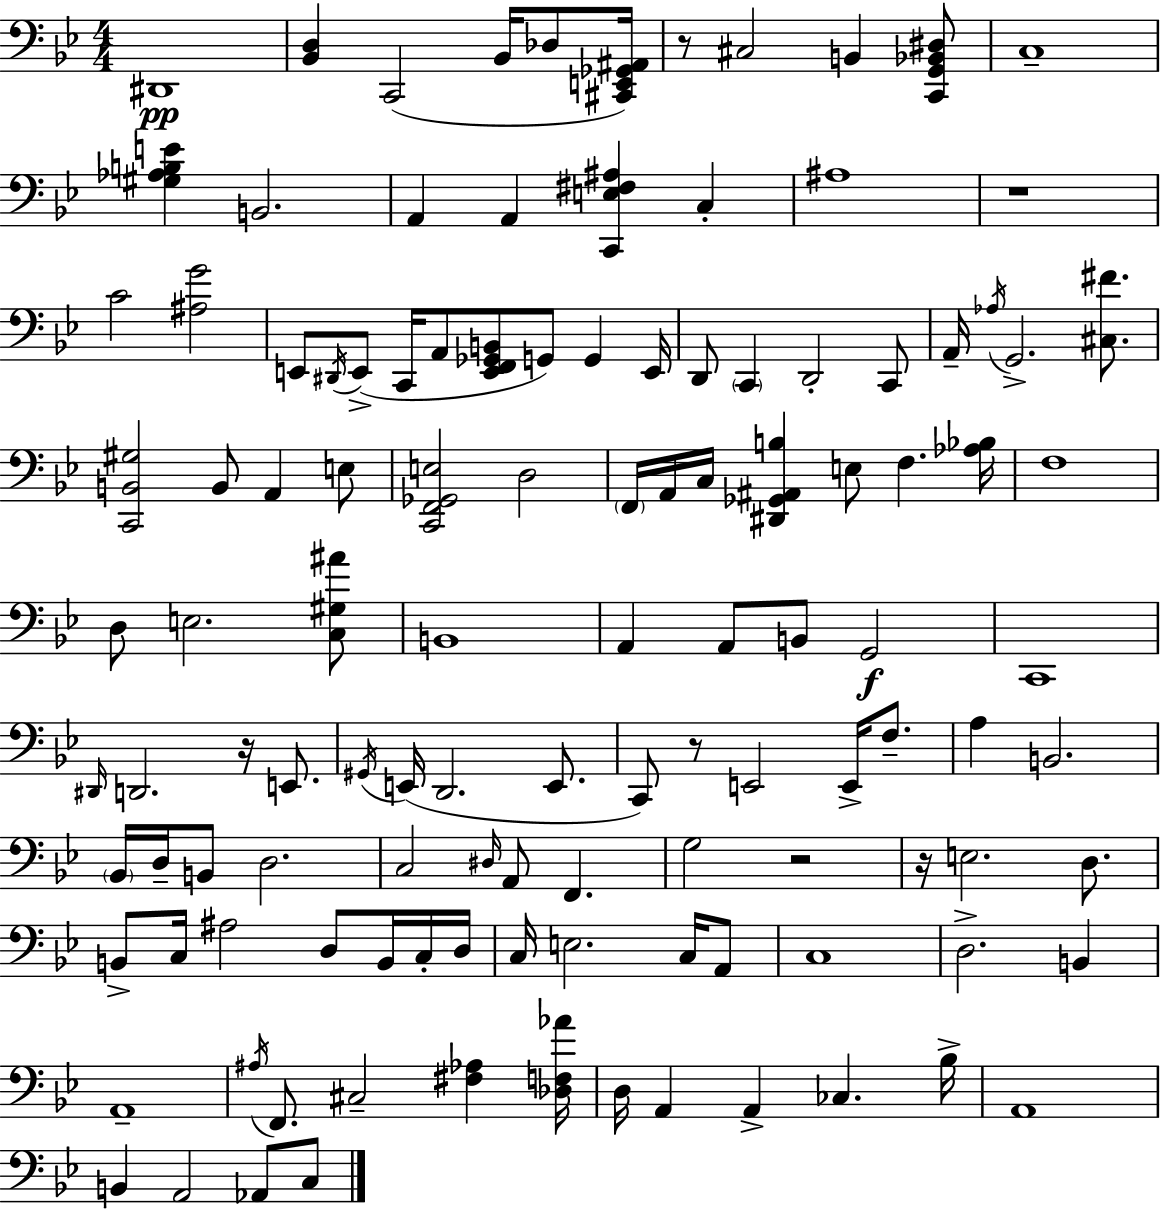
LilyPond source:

{
  \clef bass
  \numericTimeSignature
  \time 4/4
  \key g \minor
  dis,1\pp | <bes, d>4 c,2( bes,16 des8 <cis, e, ges, ais,>16) | r8 cis2 b,4 <c, g, bes, dis>8 | c1-- | \break <gis aes b e'>4 b,2. | a,4 a,4 <c, e fis ais>4 c4-. | ais1 | r1 | \break c'2 <ais g'>2 | e,8 \acciaccatura { dis,16 }( e,8-> c,16 a,8 <e, f, ges, b,>8 g,8) g,4 e,16 | d,8 \parenthesize c,4 d,2-. c,8 | a,16-- \acciaccatura { aes16 } g,2.-> <cis fis'>8. | \break <c, b, gis>2 b,8 a,4 e8 | <c, f, ges, e>2 d2 | \parenthesize f,16 a,16 c16 <dis, ges, ais, b>4 e8 f4. <aes bes>16 | f1 | \break d8 e2. <c gis ais'>8 | b,1 | a,4 a,8 b,8 g,2\f | c,1 | \break \grace { dis,16 } d,2. r16 e,8. | \acciaccatura { gis,16 }( e,16 d,2. e,8. | c,8) r8 e,2 e,16-> f8.-- | a4 b,2. | \break \parenthesize bes,16 d16-- b,8 d2. | c2 \grace { dis16 } a,8 f,4. | g2 r2 | r16 e2. d8. | \break b,8-> c16 ais2 d8 b,16 c16-. d16 | c16 e2. c16 a,8 | c1 | d2.-> b,4 | \break a,1-- | \acciaccatura { ais16 } f,8. cis2-- <fis aes>4 <des f aes'>16 | d16 a,4 a,4-> ces4. bes16-> | a,1 | \break b,4 a,2 aes,8 c8 | \bar "|."
}